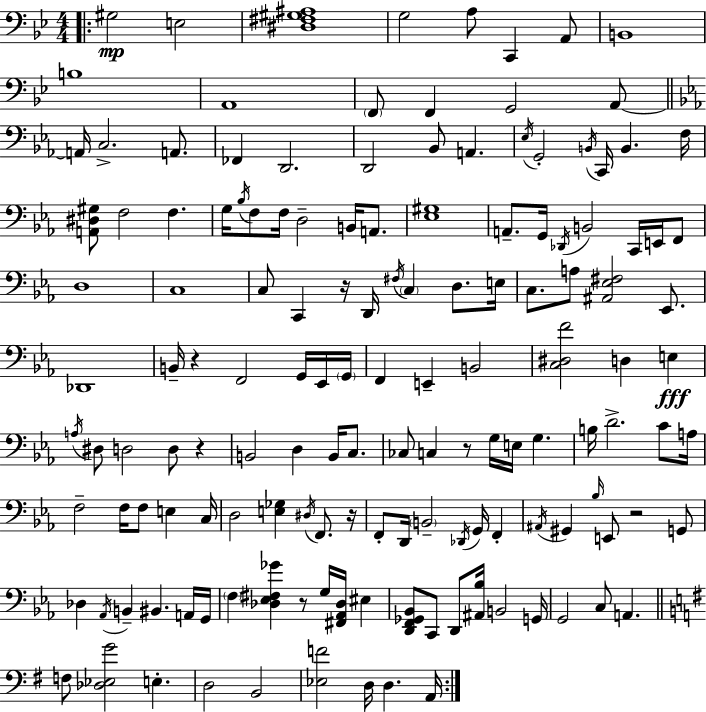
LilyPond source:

{
  \clef bass
  \numericTimeSignature
  \time 4/4
  \key bes \major
  \repeat volta 2 { \bar ".|:" gis2\mp e2 | <dis fis gis ais>1 | g2 a8 c,4 a,8 | b,1 | \break b1 | a,1 | \parenthesize f,8 f,4 g,2 a,8~ | \bar "||" \break \key c \minor a,16 c2.-> a,8. | fes,4 d,2. | d,2 bes,8 a,4. | \acciaccatura { ees16 } g,2-. \acciaccatura { b,16 } c,16 b,4. f16 | \break <a, dis gis>8 f2 f4. | g16 \acciaccatura { bes16 } f8 f16 d2-- b,16 a,8. | <ees gis>1 | a,8.-- g,16 \acciaccatura { des,16 } b,2 c,16 e,16 f,8 | \break d1 | c1 | c8 c,4 r16 d,16 \acciaccatura { fis16 } \parenthesize c4 d8. e16 | c8. a8 <ais, ees fis>2 ees,8. | \break des,1 | b,16-- r4 f,2 g,16 ees,16 \parenthesize g,16 | f,4 e,4-- b,2 | <c dis f'>2 d4 e4\fff | \break \acciaccatura { a16 } dis8 d2 d8 r4 | b,2 d4 b,16 c8. | ces8 c4 r8 g16 e16 g4. | b16 d'2.-> c'8 a16 | \break f2-- f16 f8 e4 c16 | d2 <e ges>4 \acciaccatura { dis16 } f,8. r16 | f,8-. d,16 \parenthesize b,2-- \acciaccatura { des,16 } g,16 f,4-. | \acciaccatura { ais,16 } gis,4 \grace { bes16 } e,8 r2 g,8 | \break des4 \acciaccatura { aes,16 } b,4-- bis,4. a,16 g,16 | \parenthesize f4 <des ees fis ges'>4 r8 g16 <fis, aes, des>16 eis4 | <d, f, ges, bes,>8 c,8 d,8 <ais, bes>16 b,2 g,16 | g,2 c8 a,4. | \break \bar "||" \break \key e \minor f8 <des ees g'>2 e4.-. | d2 b,2 | <ees f'>2 d16 d4. a,16 | }
}